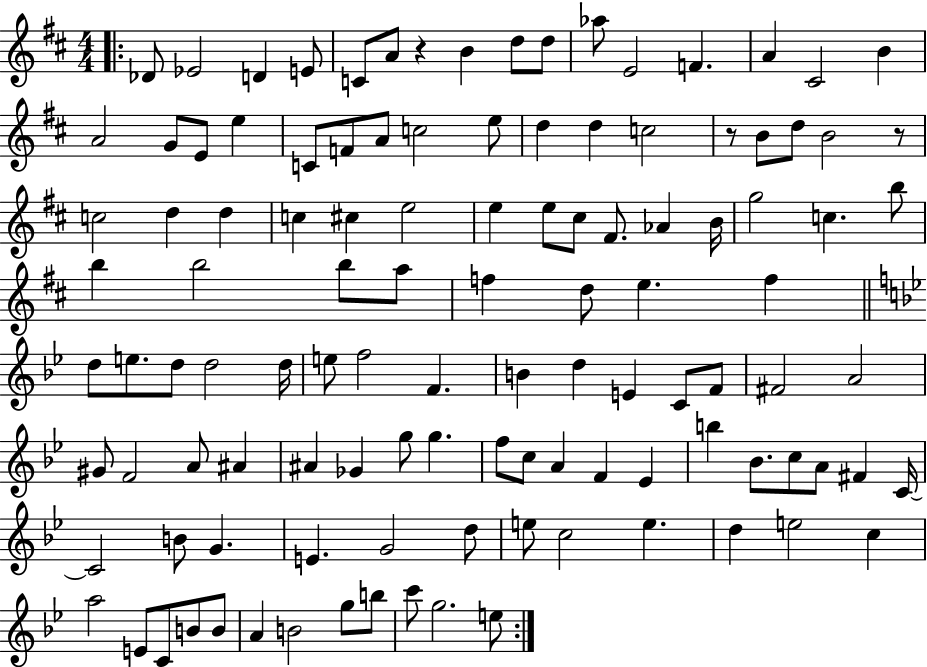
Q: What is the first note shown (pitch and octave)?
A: Db4